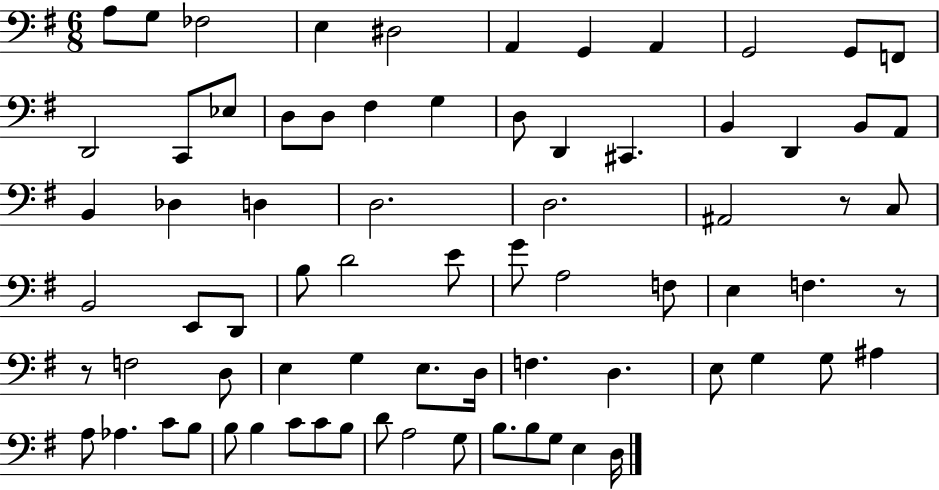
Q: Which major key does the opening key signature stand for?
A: G major